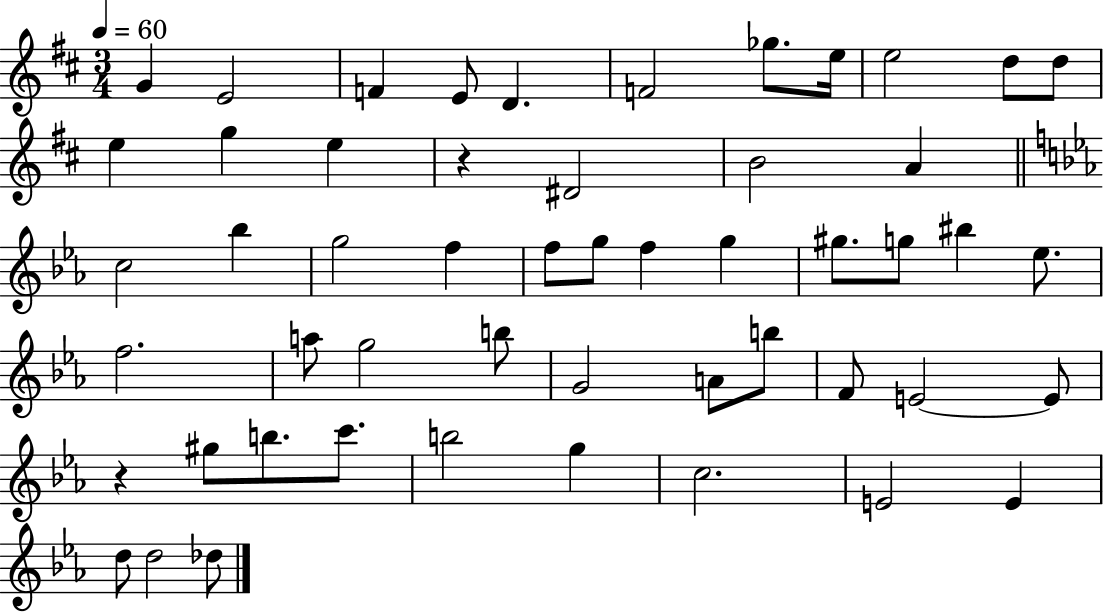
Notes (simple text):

G4/q E4/h F4/q E4/e D4/q. F4/h Gb5/e. E5/s E5/h D5/e D5/e E5/q G5/q E5/q R/q D#4/h B4/h A4/q C5/h Bb5/q G5/h F5/q F5/e G5/e F5/q G5/q G#5/e. G5/e B#5/q Eb5/e. F5/h. A5/e G5/h B5/e G4/h A4/e B5/e F4/e E4/h E4/e R/q G#5/e B5/e. C6/e. B5/h G5/q C5/h. E4/h E4/q D5/e D5/h Db5/e